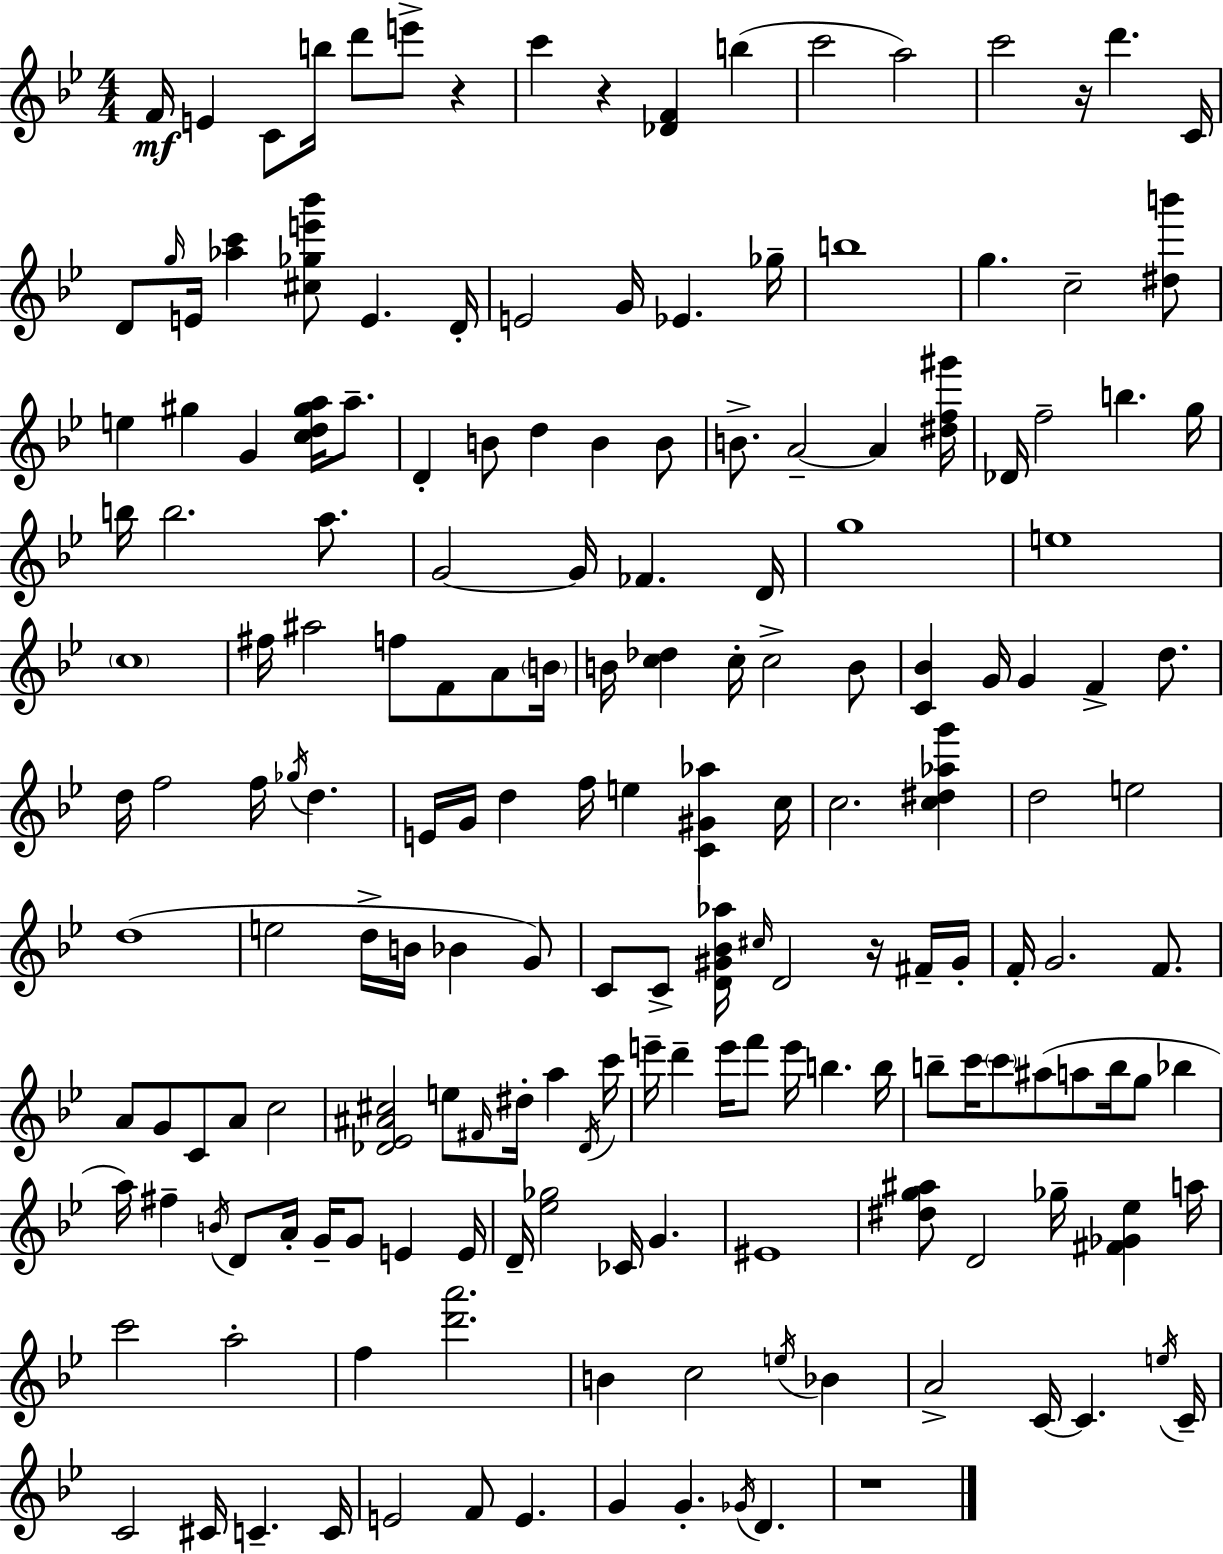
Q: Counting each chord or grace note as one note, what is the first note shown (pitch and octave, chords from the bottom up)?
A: F4